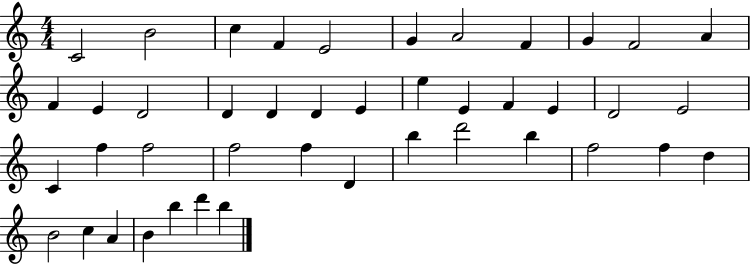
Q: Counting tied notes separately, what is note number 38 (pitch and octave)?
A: C5